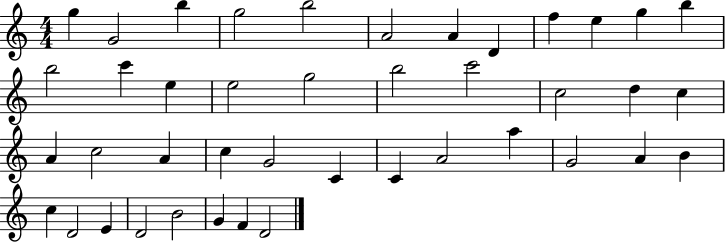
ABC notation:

X:1
T:
M:4/4
L:1/8
K:C
g2 G4 b2 | g4 b4 | A4 A2 D2 | f2 e2 g2 b2 |
b4 c'2 e2 | e4 g4 | b4 c'4 | c4 d2 c2 |
A2 c4 A2 | c2 G4 C2 | C2 A4 a2 | G4 A2 B2 |
c2 D4 E2 | D4 B4 | G2 F2 D4 |]